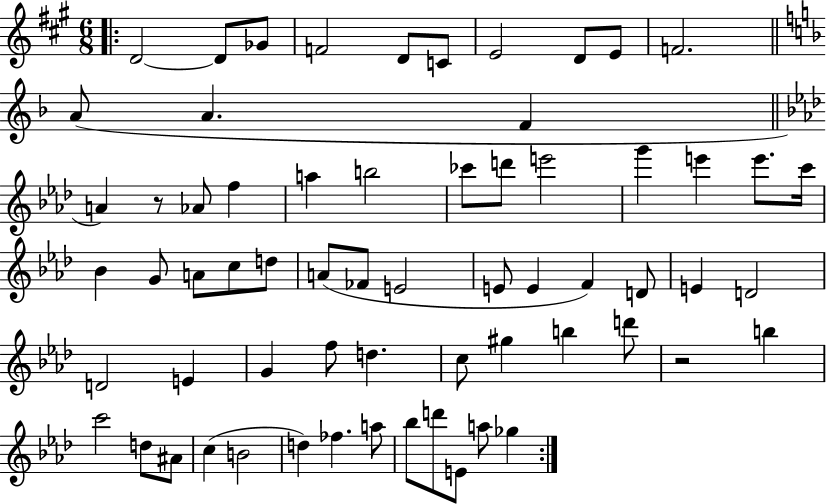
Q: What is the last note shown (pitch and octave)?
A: Gb5